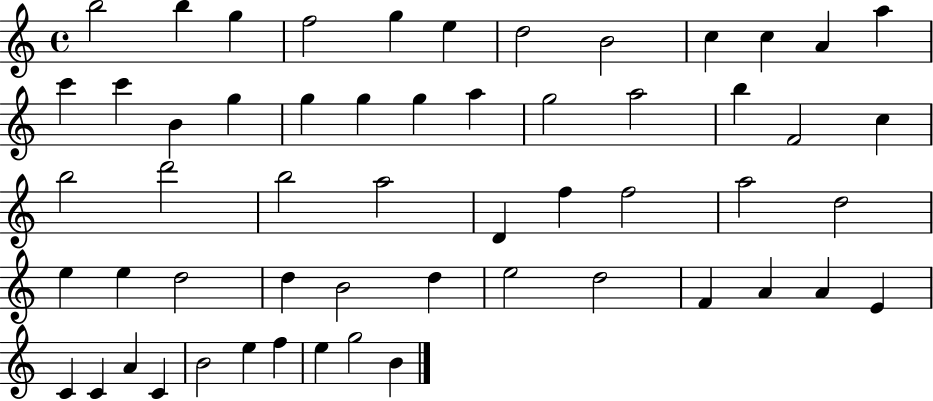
{
  \clef treble
  \time 4/4
  \defaultTimeSignature
  \key c \major
  b''2 b''4 g''4 | f''2 g''4 e''4 | d''2 b'2 | c''4 c''4 a'4 a''4 | \break c'''4 c'''4 b'4 g''4 | g''4 g''4 g''4 a''4 | g''2 a''2 | b''4 f'2 c''4 | \break b''2 d'''2 | b''2 a''2 | d'4 f''4 f''2 | a''2 d''2 | \break e''4 e''4 d''2 | d''4 b'2 d''4 | e''2 d''2 | f'4 a'4 a'4 e'4 | \break c'4 c'4 a'4 c'4 | b'2 e''4 f''4 | e''4 g''2 b'4 | \bar "|."
}